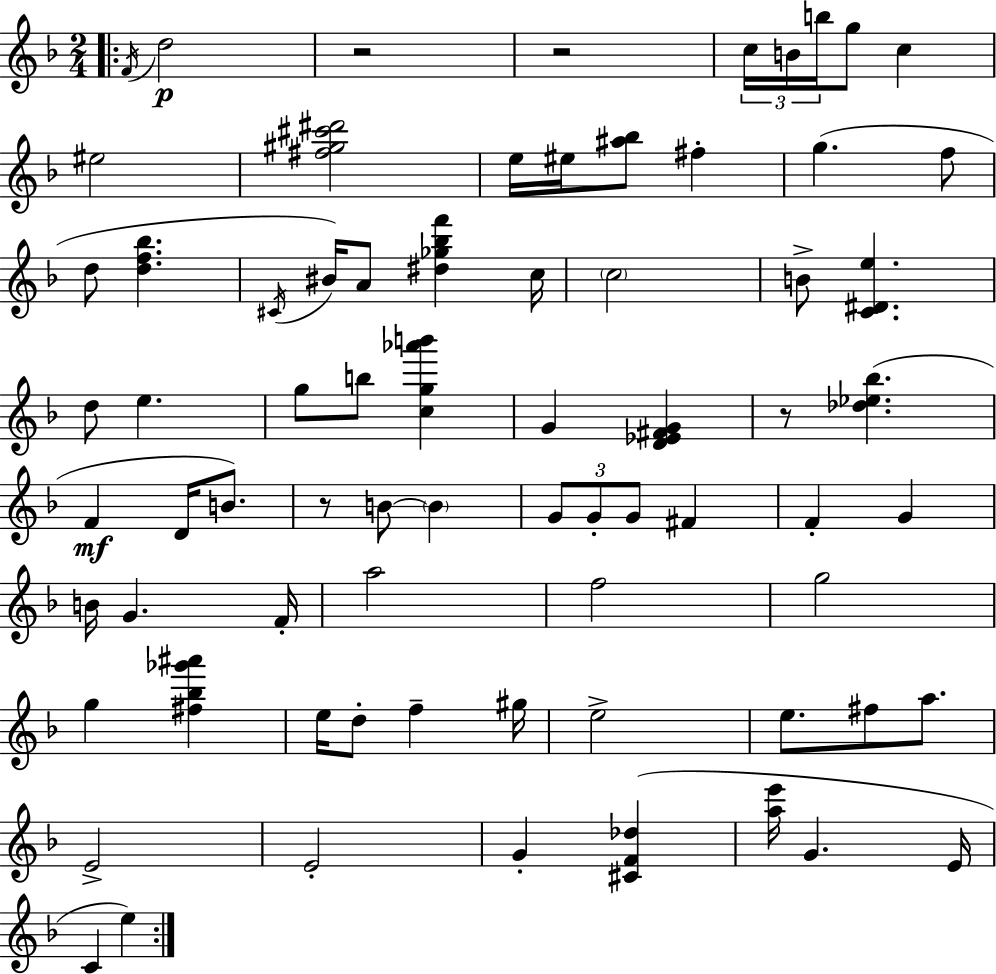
{
  \clef treble
  \numericTimeSignature
  \time 2/4
  \key f \major
  \repeat volta 2 { \bar ".|:" \acciaccatura { f'16 }\p d''2 | r2 | r2 | \tuplet 3/2 { c''16 b'16 b''16 } g''8 c''4 | \break eis''2 | <fis'' gis'' cis''' dis'''>2 | e''16 eis''16 <ais'' bes''>8 fis''4-. | g''4.( f''8 | \break d''8 <d'' f'' bes''>4. | \acciaccatura { cis'16 }) bis'16 a'8 <dis'' ges'' bes'' f'''>4 c''16 | \parenthesize c''2 | b'8-> <c' dis' e''>4. | \break d''8 e''4. | g''8 b''8 <c'' g'' aes''' b'''>4 | g'4 <d' ees' fis' g'>4 | r8 <des'' ees'' bes''>4.( | \break f'4\mf d'16 b'8.) | r8 b'8~ \parenthesize b'4 | \tuplet 3/2 { g'8 g'8-. g'8 } fis'4 | f'4-. g'4 | \break b'16 g'4. f'16-. | a''2 | f''2 | g''2 | \break g''4 <fis'' bes'' ges''' ais'''>4 | e''16 d''8-. f''4-- gis''16 | e''2-> | e''8. fis''8 a''8. | \break e'2-> | e'2-. | g'4-. <cis' f' des''>4( | <a'' e'''>16 g'4. e'16 | \break c'4 e''4) | }
}